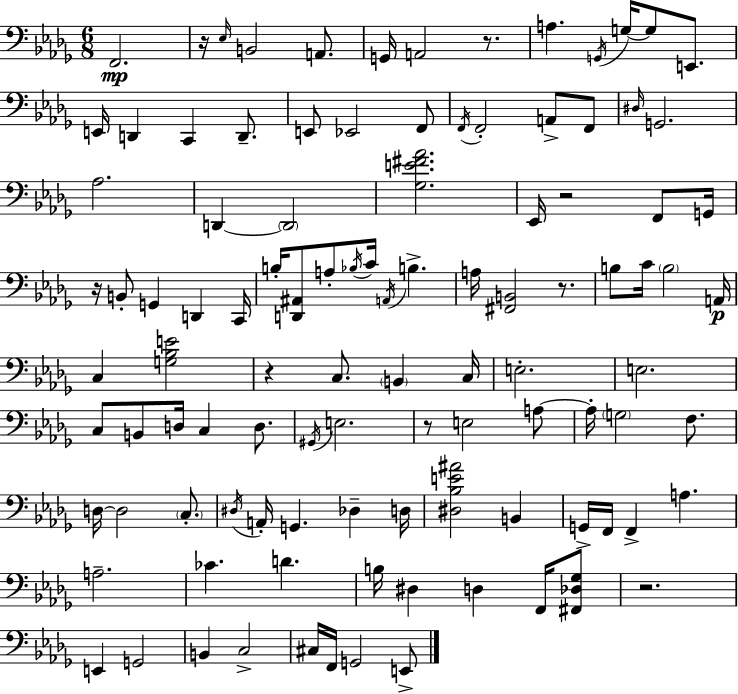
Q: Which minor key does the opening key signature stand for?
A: Bb minor